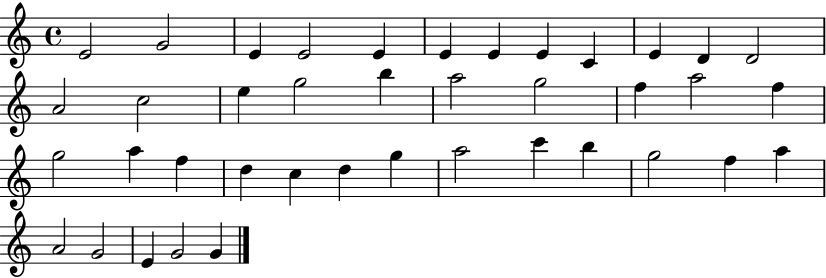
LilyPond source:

{
  \clef treble
  \time 4/4
  \defaultTimeSignature
  \key c \major
  e'2 g'2 | e'4 e'2 e'4 | e'4 e'4 e'4 c'4 | e'4 d'4 d'2 | \break a'2 c''2 | e''4 g''2 b''4 | a''2 g''2 | f''4 a''2 f''4 | \break g''2 a''4 f''4 | d''4 c''4 d''4 g''4 | a''2 c'''4 b''4 | g''2 f''4 a''4 | \break a'2 g'2 | e'4 g'2 g'4 | \bar "|."
}